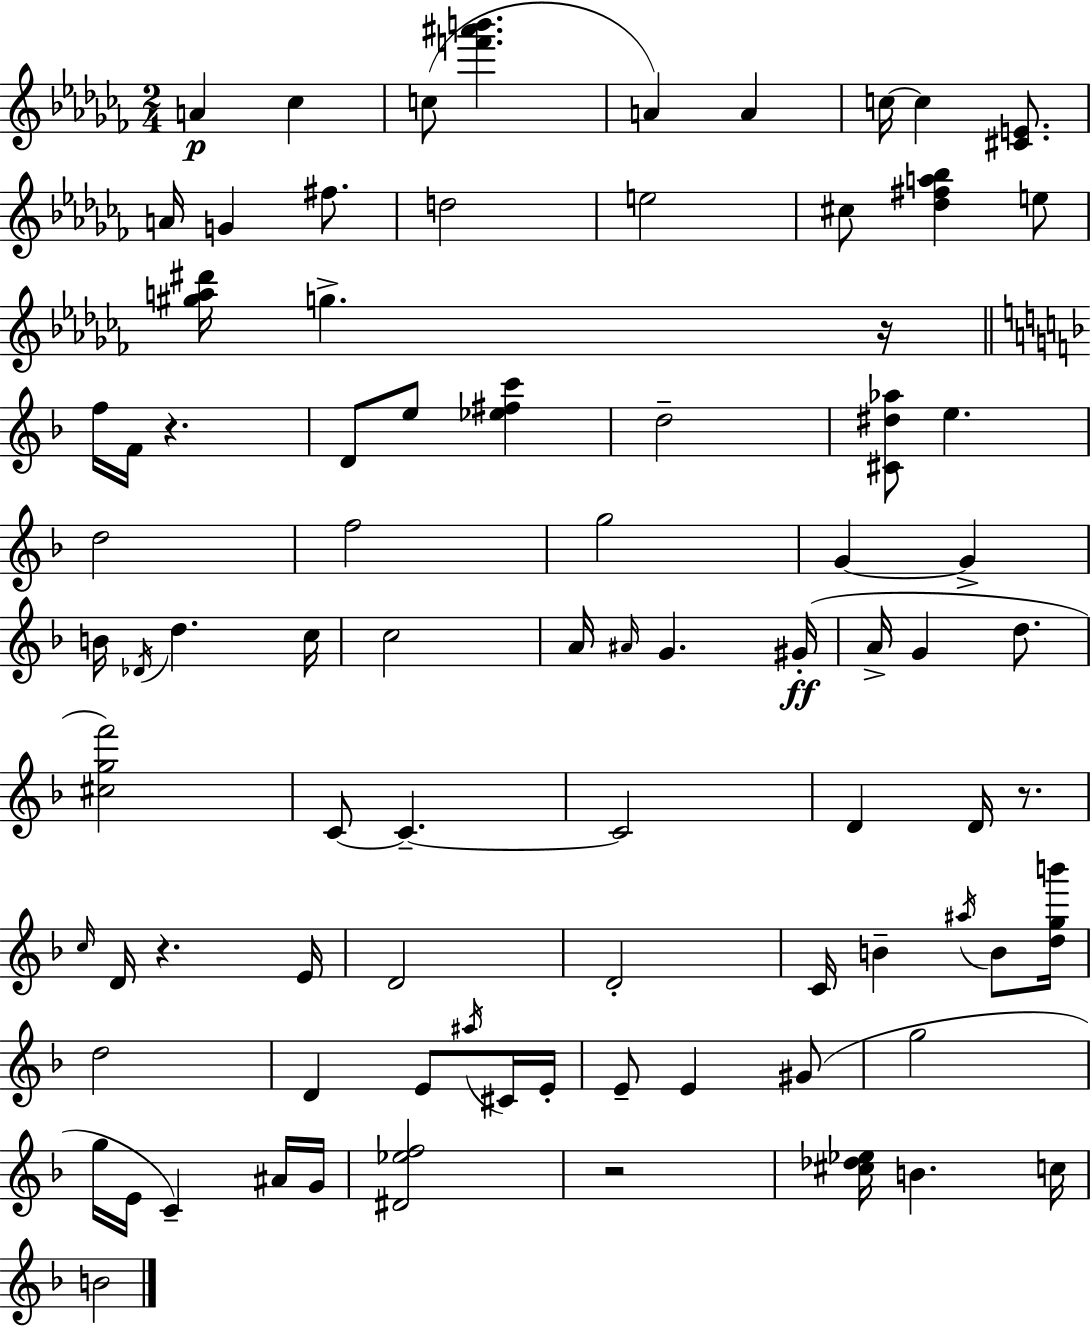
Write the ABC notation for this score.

X:1
T:
M:2/4
L:1/8
K:Abm
!p!=A2 c2 | (=c [=f'^a'=b']3 | =A2) =A2 | =c/2- =c2 [^C=E]3/2 |
=A/2 =G2 ^f3/2 | =d4 | =e4 | ^c [d^f=ab]2 =e |
[^g=a^d']/2 !accent!=g3 z/2 ||
K:F
f/2 F/2 z3 | D e [_e^fc']2 | !tenuto!d4 | [^C^d_a] e3 |
d4 | f4 | g4 | G2- !accent!G2 |
=B/2 {/_D/2} =d3 c/2 | c4 | A/2 {^A/2} G3 (!ff!.^G/2 | !accent!A/2 G2 d3/2 |
[^cgf']4) | C- !tenuto!C3- | C4 | D2 D/2 z3/2 |
{c/2} D/2 z3 E/2 | D4 | .D4 | C/2 !tenuto!=B2 {/^a/2} =B [dg=b']/2 |
d4 | D2 E {/^a/2} ^C/2 .E/2 | !tenuto!E E2 (^G | g4 |
g/2 E/2 !tenuto!C2) ^A/2 G/2 | [^D_ef]4 | z4 | [^c_d_e]/2 =B3 =c/2 |
=B4 |]